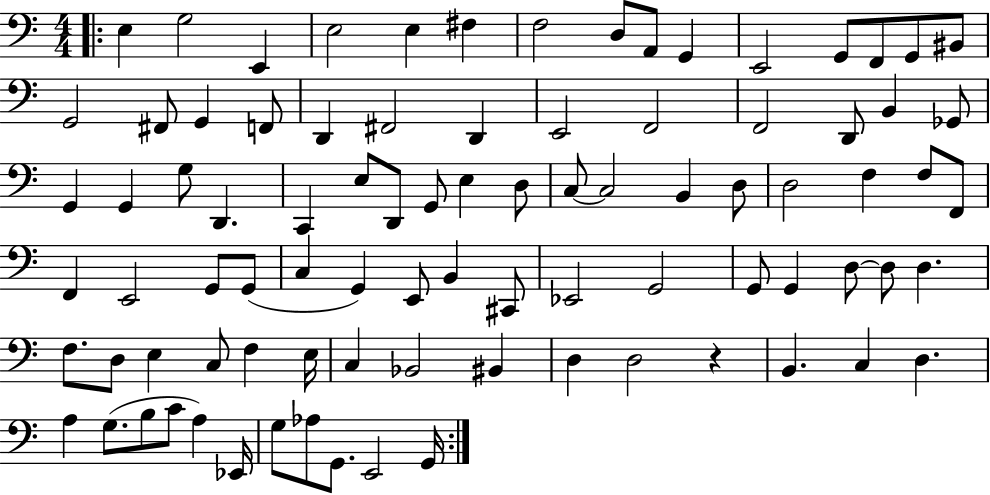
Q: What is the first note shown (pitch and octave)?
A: E3